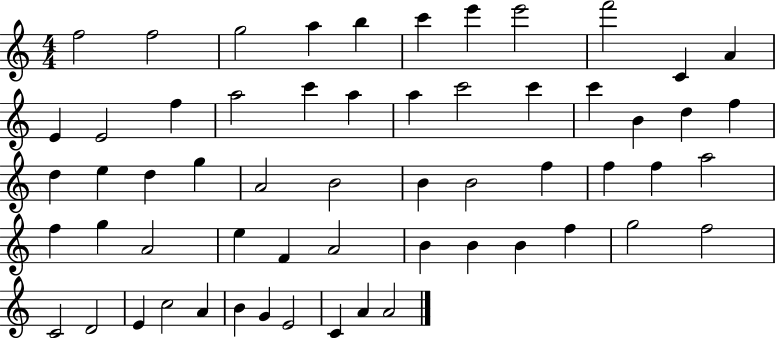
{
  \clef treble
  \numericTimeSignature
  \time 4/4
  \key c \major
  f''2 f''2 | g''2 a''4 b''4 | c'''4 e'''4 e'''2 | f'''2 c'4 a'4 | \break e'4 e'2 f''4 | a''2 c'''4 a''4 | a''4 c'''2 c'''4 | c'''4 b'4 d''4 f''4 | \break d''4 e''4 d''4 g''4 | a'2 b'2 | b'4 b'2 f''4 | f''4 f''4 a''2 | \break f''4 g''4 a'2 | e''4 f'4 a'2 | b'4 b'4 b'4 f''4 | g''2 f''2 | \break c'2 d'2 | e'4 c''2 a'4 | b'4 g'4 e'2 | c'4 a'4 a'2 | \break \bar "|."
}